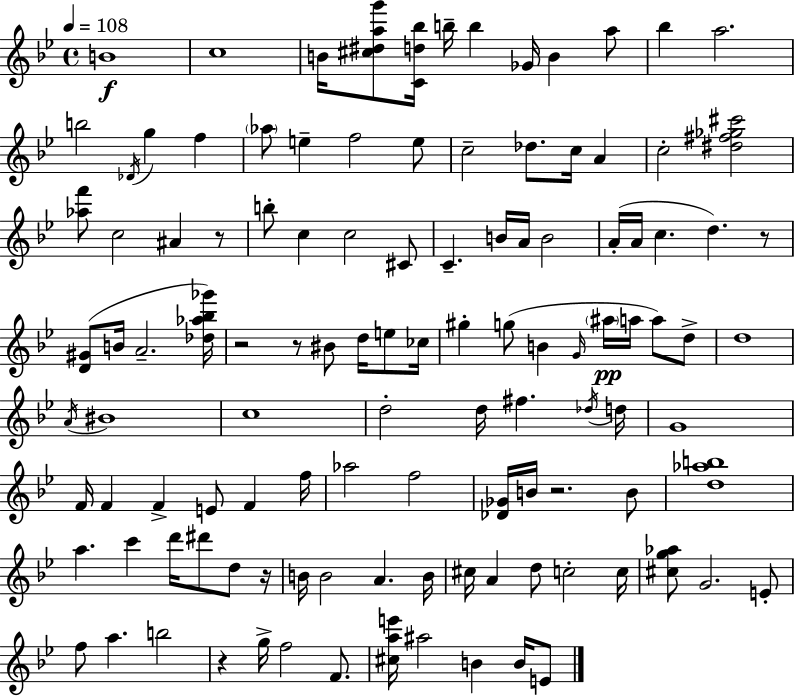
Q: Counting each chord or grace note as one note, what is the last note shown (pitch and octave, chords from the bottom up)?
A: E4